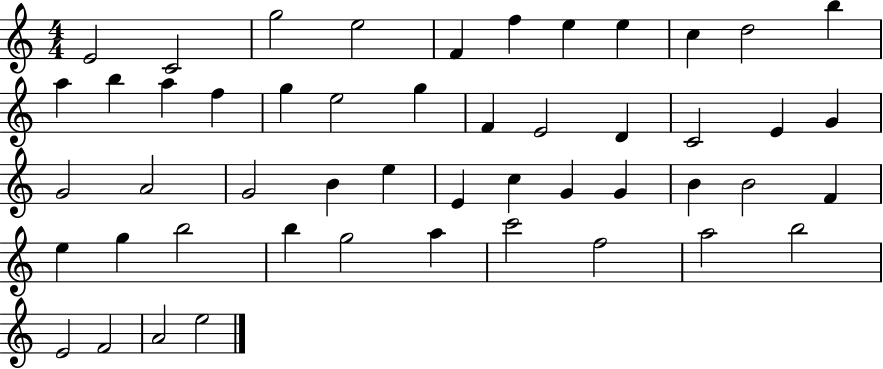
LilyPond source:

{
  \clef treble
  \numericTimeSignature
  \time 4/4
  \key c \major
  e'2 c'2 | g''2 e''2 | f'4 f''4 e''4 e''4 | c''4 d''2 b''4 | \break a''4 b''4 a''4 f''4 | g''4 e''2 g''4 | f'4 e'2 d'4 | c'2 e'4 g'4 | \break g'2 a'2 | g'2 b'4 e''4 | e'4 c''4 g'4 g'4 | b'4 b'2 f'4 | \break e''4 g''4 b''2 | b''4 g''2 a''4 | c'''2 f''2 | a''2 b''2 | \break e'2 f'2 | a'2 e''2 | \bar "|."
}